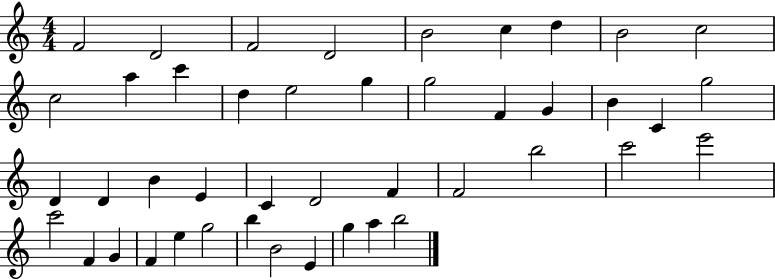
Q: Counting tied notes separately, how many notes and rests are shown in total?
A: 44